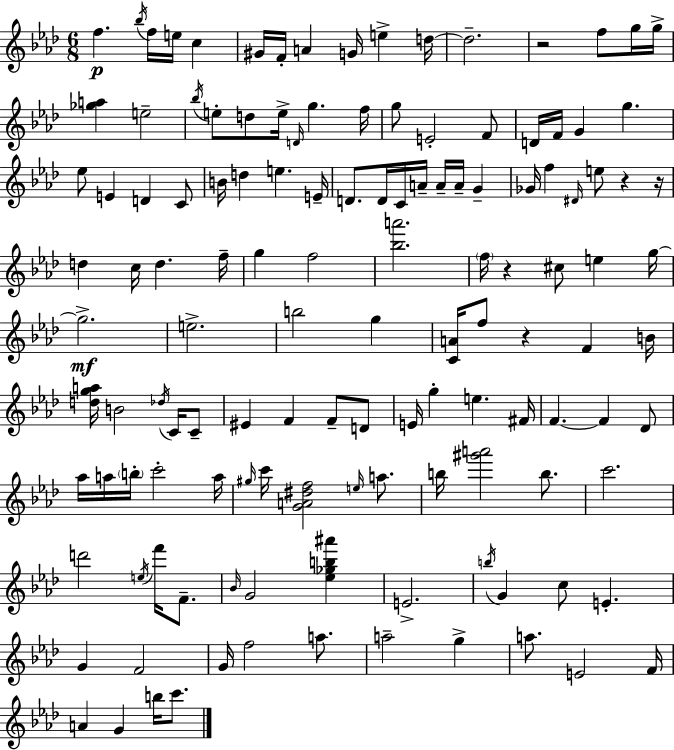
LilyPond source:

{
  \clef treble
  \numericTimeSignature
  \time 6/8
  \key f \minor
  f''4.\p \acciaccatura { bes''16 } f''16 e''16 c''4 | gis'16 f'16-. a'4 g'16 e''4-> d''16~ | d''2.-- | r2 f''8 g''16 g''16-> | \break <ges'' a''>4 e''2-- | \acciaccatura { bes''16 } e''8-. d''8 e''16-> \grace { d'16 } g''4. f''16 | g''8 e'2-. f'8 | d'16 f'16 g'4 g''4. | \break ees''8 e'4 d'4 c'8 | b'16 d''4 e''4. e'16-- | d'8. d'16 c'16 a'16-- a'16-- a'16-- g'4-- | ges'16 f''4 \grace { dis'16 } e''8 r4 r16 | \break d''4 c''16 d''4. f''16-- | g''4 f''2 | <bes'' a'''>2. | \parenthesize f''16 r4 cis''8 e''4 g''16~ | \break g''2.->\mf | e''2.-> | b''2 g''4 | <c' a'>16 f''8 r4 f'4 b'16 | \break <d'' g'' a''>16 b'2 \acciaccatura { des''16 } c'16 c'8-- | eis'4 f'4 f'8-- d'8 | e'16 g''4-. e''4. fis'16 | f'4.~ f'4 des'8 | \break aes''16 a''16 \parenthesize b''16-. c'''2-. a''16 | \grace { gis''16 } c'''16 <g' a' dis'' f''>2 \grace { e''16 } a''8. | b''16 <gis''' a'''>2 b''8. | c'''2. | \break d'''2 \acciaccatura { e''16 } f'''16 f'8.-- | \grace { bes'16 } g'2 <ees'' ges'' b'' ais'''>4 | e'2.-> | \acciaccatura { b''16 } g'4 c''8 e'4.-. | \break g'4 f'2 | g'16 f''2 a''8. | a''2-- g''4-> | a''8. e'2 f'16 | \break a'4 g'4 b''16 c'''8. | \bar "|."
}